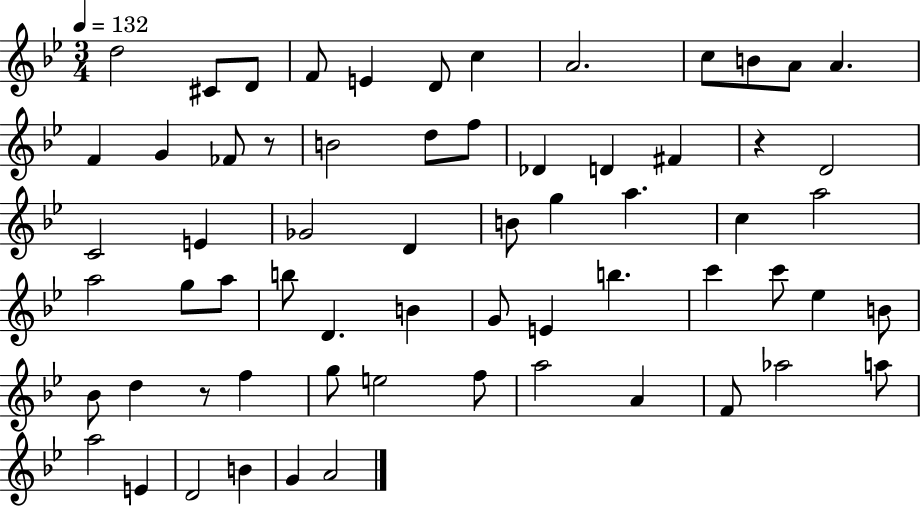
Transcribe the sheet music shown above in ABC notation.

X:1
T:
M:3/4
L:1/8
Q:1/4=132
K:Bb
d4 ^C D | F =E2 D c2 | A6 | c =B A A3 |
F2 G2 _F z | =B4 d f | _D2 =D2 ^F2 | z2 D4 |
C4 =E2 | _G4 D2 | =B g2 a3 | c2 a4 |
a4 g a | =b D3 =B2 | G =E2 =b3 | c'2 c' e2 =B |
B d2 z f2 | g =e4 f | a4 A2 | F _a4 =a |
a4 =E2 | D4 =B2 | G2 A4 |]